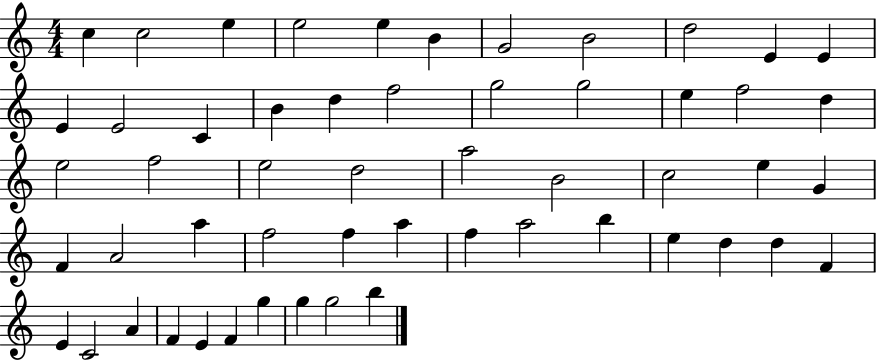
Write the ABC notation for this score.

X:1
T:
M:4/4
L:1/8
K:C
c2 c4 e2 | e4 e2 B2 | G4 B4 | d4 E2 E2 |
E2 E4 C2 | B2 d2 f4 | g4 g4 | e2 f4 d2 |
e4 f4 | e4 d4 | a4 B4 | c4 e2 G2 |
F2 A4 a2 | f4 f2 a2 | f2 a4 b2 | e2 d2 d2 F2 |
E2 C4 A2 | F2 E2 F2 g2 | g2 g4 b2 |]